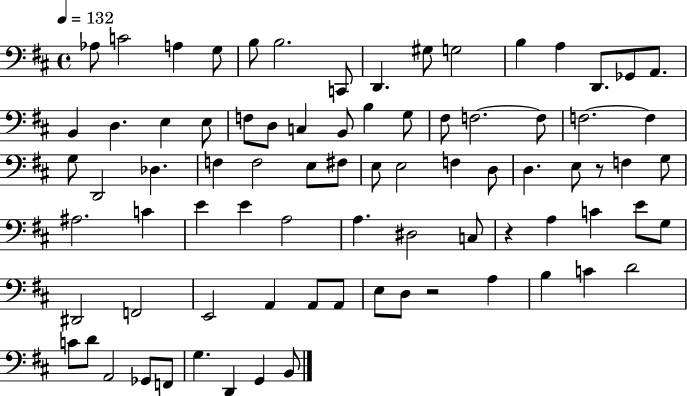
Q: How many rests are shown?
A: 3